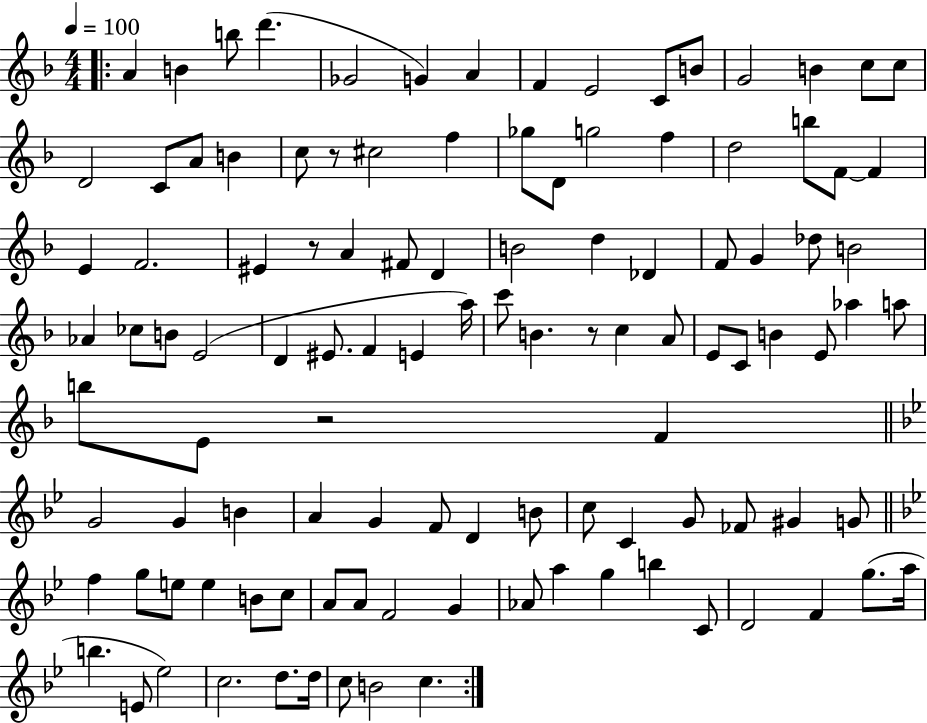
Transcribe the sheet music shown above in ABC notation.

X:1
T:
M:4/4
L:1/8
Q:1/4=100
K:F
|: A2 =B2 =b (d'3 | _G4 =G2) A2 | F2 E4 C =B | G4 =B2 c c |
D4 C A =B2 | c z ^c4 f2 | _g D =g4 f2 | d4 =b F- F2 |
E2 F6 | ^E2 z A2 ^F D2 | =B4 d2 _D2 | F G2 _d =B4 |
_A2 _c =B (E4 | D2 ^E3/2 F2 =E2 a/2) | c' =B3 z c2 A | E C =B2 E _a2 =a |
=b E z4 F2 ||
K:Bb
G4 G2 =B2 | A2 G2 F D2 =B | c C2 G _F ^G2 =G ||
K:Gm
f2 g =e =e2 =B c | A A F4 G2 | _A =a2 g2 =b2 C | D4 F2 (g3/2 a/2 |
=b3 =E _e4) | c6 d3/2 d/2 | c =B4 c3 :|